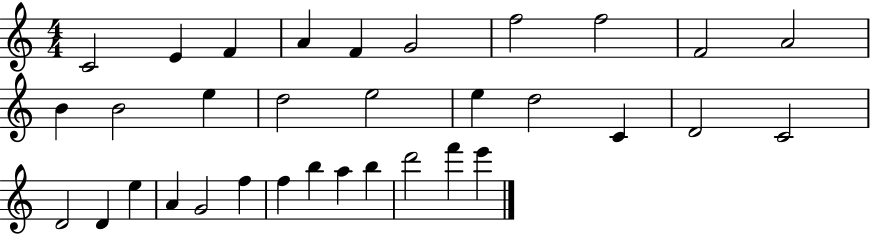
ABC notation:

X:1
T:
M:4/4
L:1/8
K:C
C4 E2 F2 | A2 F2 G4 | f4 f4 | F4 A4 |
B2 B4 e2 | d4 e4 | e2 d4 C2 | D4 C4 |
D4 D2 e2 | A2 G4 f2 | f2 b2 a2 b2 | d'4 f'2 e'2 |]